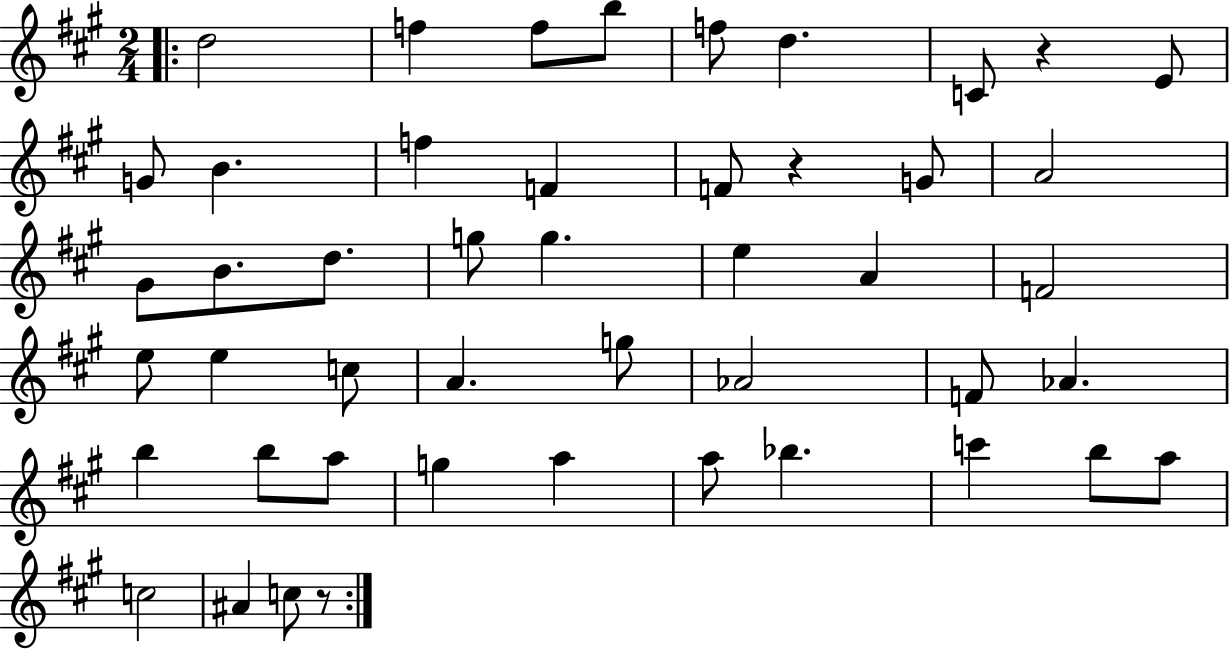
D5/h F5/q F5/e B5/e F5/e D5/q. C4/e R/q E4/e G4/e B4/q. F5/q F4/q F4/e R/q G4/e A4/h G#4/e B4/e. D5/e. G5/e G5/q. E5/q A4/q F4/h E5/e E5/q C5/e A4/q. G5/e Ab4/h F4/e Ab4/q. B5/q B5/e A5/e G5/q A5/q A5/e Bb5/q. C6/q B5/e A5/e C5/h A#4/q C5/e R/e